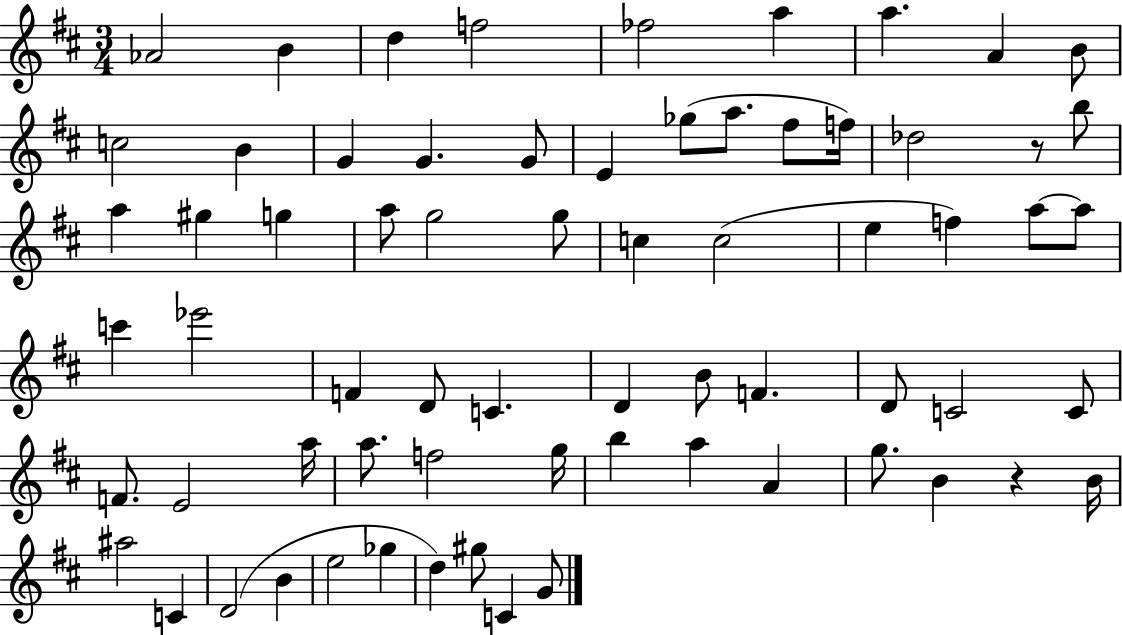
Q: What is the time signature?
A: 3/4